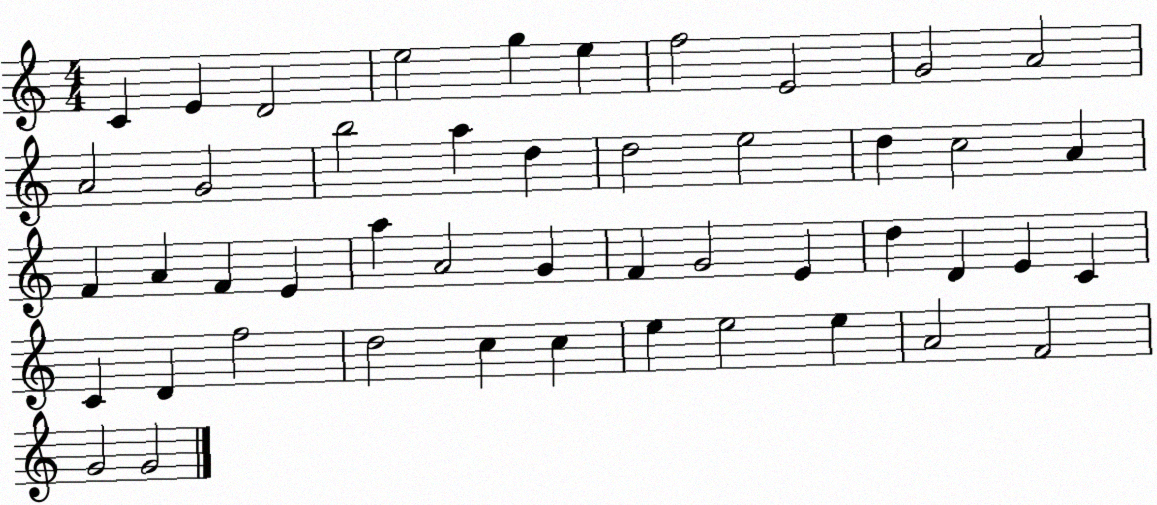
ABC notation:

X:1
T:
M:4/4
L:1/8
K:C
C2 E2 D4 | e4 g2 e2 | f4 E4 | G4 A4 |
A4 G4 | b4 a2 d2 | d4 e4 | d2 c4 A2 |
F2 A2 F2 E2 | a2 A4 G2 | F2 G4 E2 | d2 D2 E2 C2 |
C2 D2 f4 | d4 c2 c2 | e2 e4 e2 | A4 F4 |
G4 G4 |]